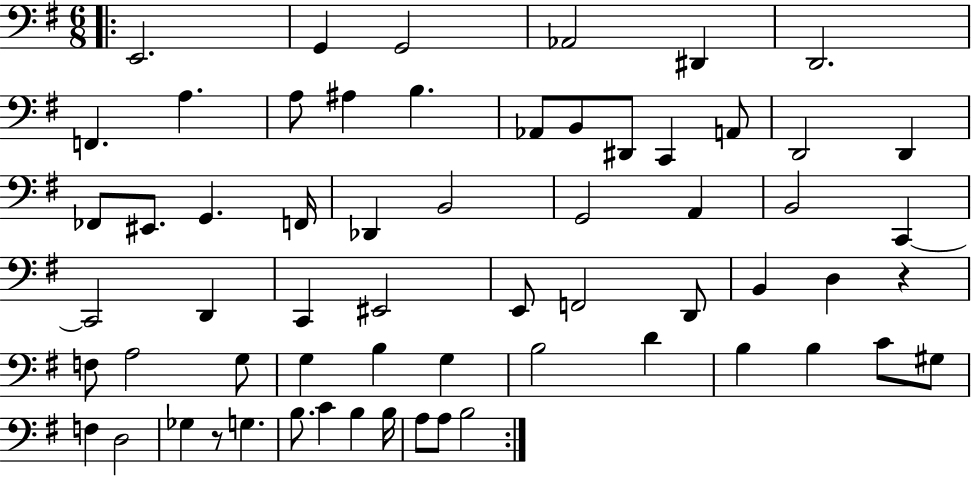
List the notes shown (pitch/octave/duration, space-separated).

E2/h. G2/q G2/h Ab2/h D#2/q D2/h. F2/q. A3/q. A3/e A#3/q B3/q. Ab2/e B2/e D#2/e C2/q A2/e D2/h D2/q Fb2/e E#2/e. G2/q. F2/s Db2/q B2/h G2/h A2/q B2/h C2/q C2/h D2/q C2/q E#2/h E2/e F2/h D2/e B2/q D3/q R/q F3/e A3/h G3/e G3/q B3/q G3/q B3/h D4/q B3/q B3/q C4/e G#3/e F3/q D3/h Gb3/q R/e G3/q. B3/e. C4/q B3/q B3/s A3/e A3/e B3/h